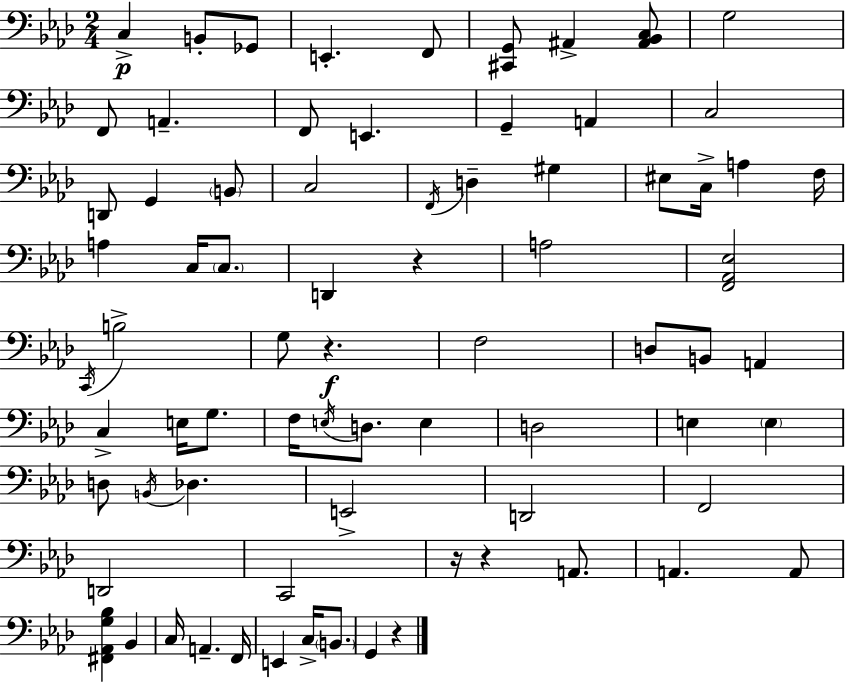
{
  \clef bass
  \numericTimeSignature
  \time 2/4
  \key f \minor
  c4->\p b,8-. ges,8 | e,4.-. f,8 | <cis, g,>8 ais,4-> <ais, bes, c>8 | g2 | \break f,8 a,4.-- | f,8 e,4. | g,4-- a,4 | c2 | \break d,8 g,4 \parenthesize b,8 | c2 | \acciaccatura { f,16 } d4-- gis4 | eis8 c16-> a4 f16 | \break a4 c16 \parenthesize c8. | d,4 r4 | a2 | <f, aes, ees>2 | \break \acciaccatura { c,16 } b2-> | g8 r4.\f | f2 | d8 b,8 a,4 | \break c4-> e16 g8. | f16 \acciaccatura { e16 } d8. e4 | d2 | e4 \parenthesize e4 | \break d8 \acciaccatura { b,16 } des4. | e,2-> | d,2 | f,2 | \break d,2 | c,2 | r16 r4 a,8. | a,4. a,8 | \break <fis, aes, g bes>4 bes,4 | c16 a,4.-- f,16 | e,4 c16-> \parenthesize b,8. | g,4 r4 | \break \bar "|."
}